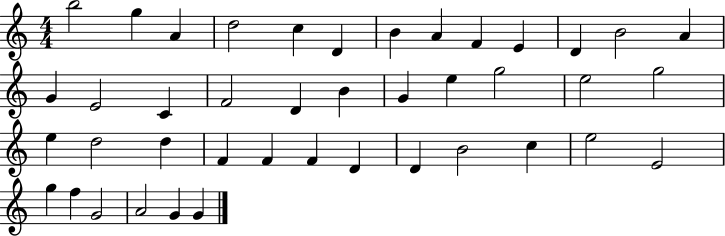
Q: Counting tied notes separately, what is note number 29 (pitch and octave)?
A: F4